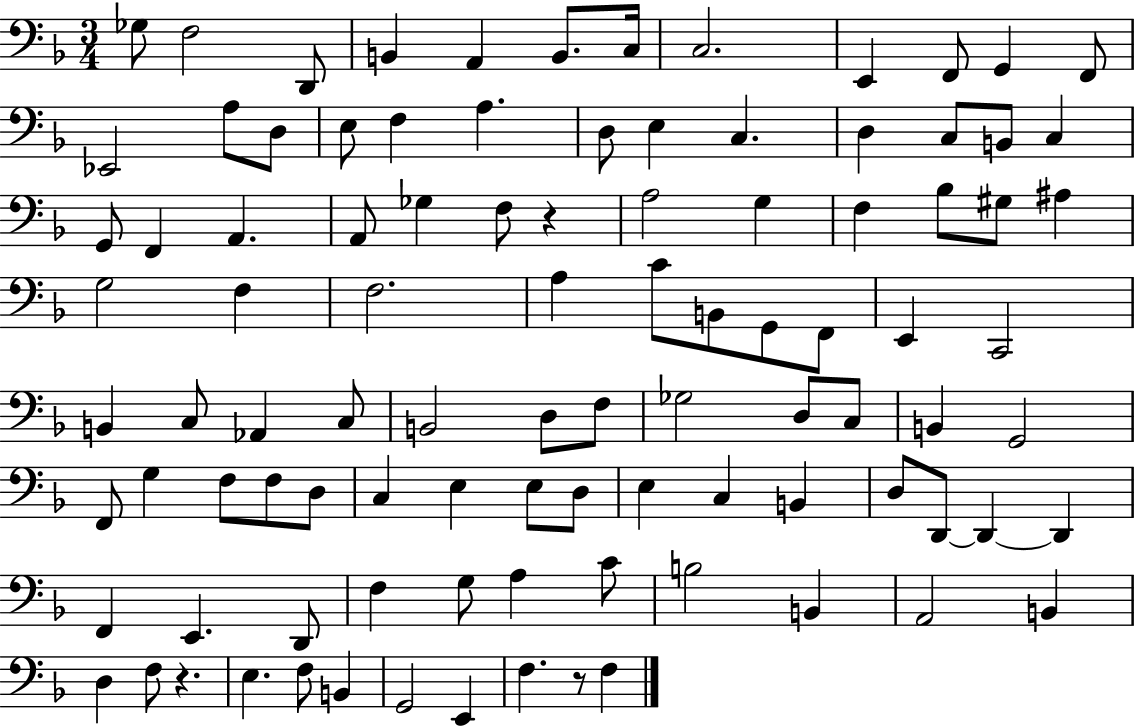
Gb3/e F3/h D2/e B2/q A2/q B2/e. C3/s C3/h. E2/q F2/e G2/q F2/e Eb2/h A3/e D3/e E3/e F3/q A3/q. D3/e E3/q C3/q. D3/q C3/e B2/e C3/q G2/e F2/q A2/q. A2/e Gb3/q F3/e R/q A3/h G3/q F3/q Bb3/e G#3/e A#3/q G3/h F3/q F3/h. A3/q C4/e B2/e G2/e F2/e E2/q C2/h B2/q C3/e Ab2/q C3/e B2/h D3/e F3/e Gb3/h D3/e C3/e B2/q G2/h F2/e G3/q F3/e F3/e D3/e C3/q E3/q E3/e D3/e E3/q C3/q B2/q D3/e D2/e D2/q D2/q F2/q E2/q. D2/e F3/q G3/e A3/q C4/e B3/h B2/q A2/h B2/q D3/q F3/e R/q. E3/q. F3/e B2/q G2/h E2/q F3/q. R/e F3/q